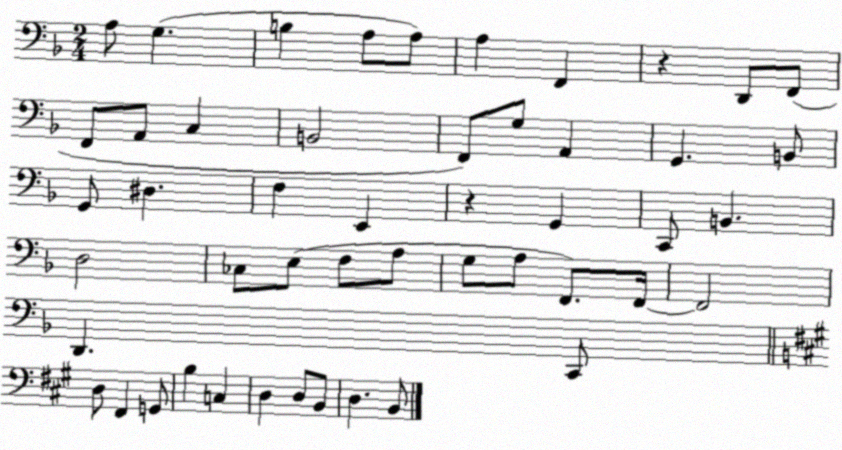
X:1
T:
M:2/4
L:1/8
K:F clef=bass
A, (G,3 | =B,2 A, A,) | A,2 F,,2 | z2 D,, (F,, |
F,, A,, C,2 | =B,,4 | F,,) G, A,,2 | G,,3 =B,, |
G,, ^D,3 | F,2 E,,2 | z2 G,,2 | C,, =B,,3 |
D,4 | _C, (E, F, A, | G, A, F,,3/2) F,,/2- | F,,4 |
D,,3 C,, ||
K:A clef=bass
D, F,,2 =G,, | B,2 =C,2 | D,2 D, B,, | D,3 B,, |]